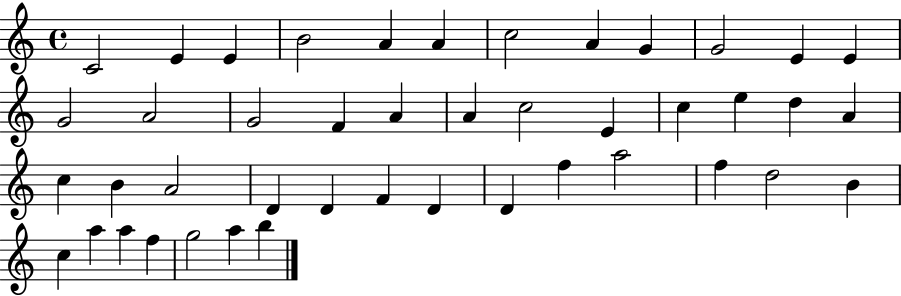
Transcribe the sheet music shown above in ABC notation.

X:1
T:
M:C
L:1/8
K:C
C4 E2 E2 | B4 A2 A2 | c4 A2 G2 | G4 E2 E2 |
G4 A4 | G4 F2 A2 | A2 c4 E2 | c2 e2 d2 A2 |
c2 B2 A4 | D2 D2 F2 D2 | D2 f2 a4 | f2 d4 B2 |
c2 a2 a2 f2 | g4 a2 b2 |]